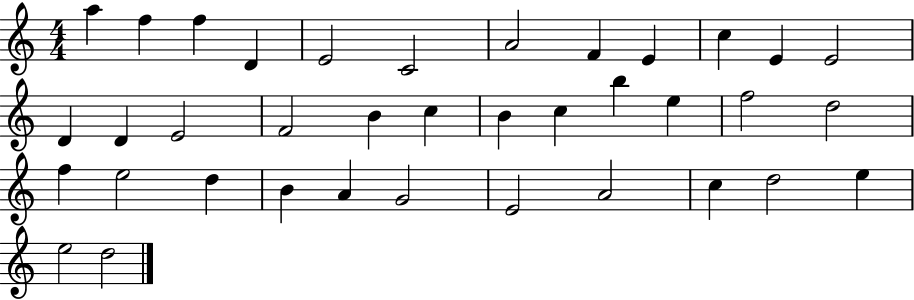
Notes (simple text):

A5/q F5/q F5/q D4/q E4/h C4/h A4/h F4/q E4/q C5/q E4/q E4/h D4/q D4/q E4/h F4/h B4/q C5/q B4/q C5/q B5/q E5/q F5/h D5/h F5/q E5/h D5/q B4/q A4/q G4/h E4/h A4/h C5/q D5/h E5/q E5/h D5/h